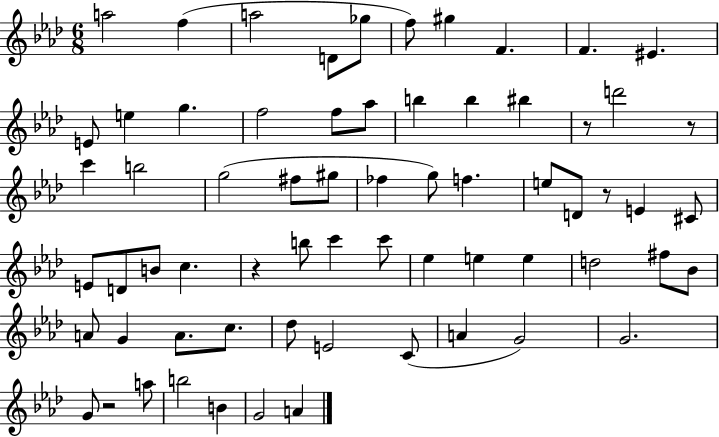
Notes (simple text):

A5/h F5/q A5/h D4/e Gb5/e F5/e G#5/q F4/q. F4/q. E#4/q. E4/e E5/q G5/q. F5/h F5/e Ab5/e B5/q B5/q B#5/q R/e D6/h R/e C6/q B5/h G5/h F#5/e G#5/e Fb5/q G5/e F5/q. E5/e D4/e R/e E4/q C#4/e E4/e D4/e B4/e C5/q. R/q B5/e C6/q C6/e Eb5/q E5/q E5/q D5/h F#5/e Bb4/e A4/e G4/q A4/e. C5/e. Db5/e E4/h C4/e A4/q G4/h G4/h. G4/e R/h A5/e B5/h B4/q G4/h A4/q